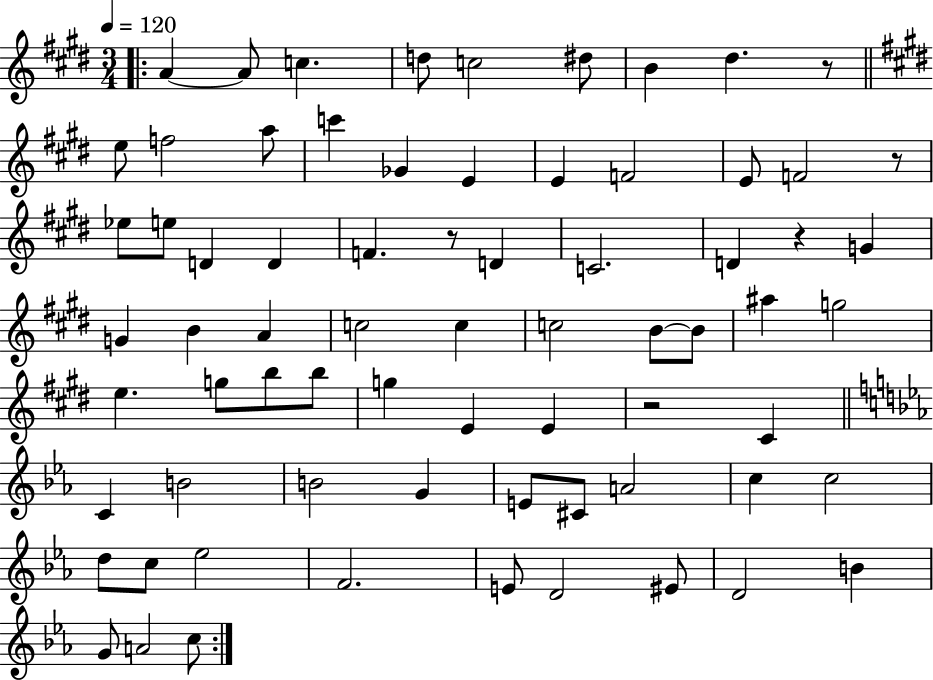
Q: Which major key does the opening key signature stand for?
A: E major